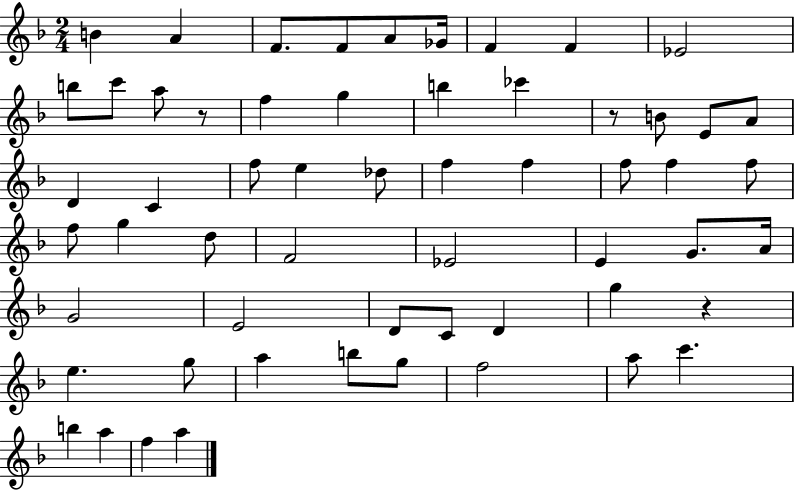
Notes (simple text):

B4/q A4/q F4/e. F4/e A4/e Gb4/s F4/q F4/q Eb4/h B5/e C6/e A5/e R/e F5/q G5/q B5/q Cb6/q R/e B4/e E4/e A4/e D4/q C4/q F5/e E5/q Db5/e F5/q F5/q F5/e F5/q F5/e F5/e G5/q D5/e F4/h Eb4/h E4/q G4/e. A4/s G4/h E4/h D4/e C4/e D4/q G5/q R/q E5/q. G5/e A5/q B5/e G5/e F5/h A5/e C6/q. B5/q A5/q F5/q A5/q